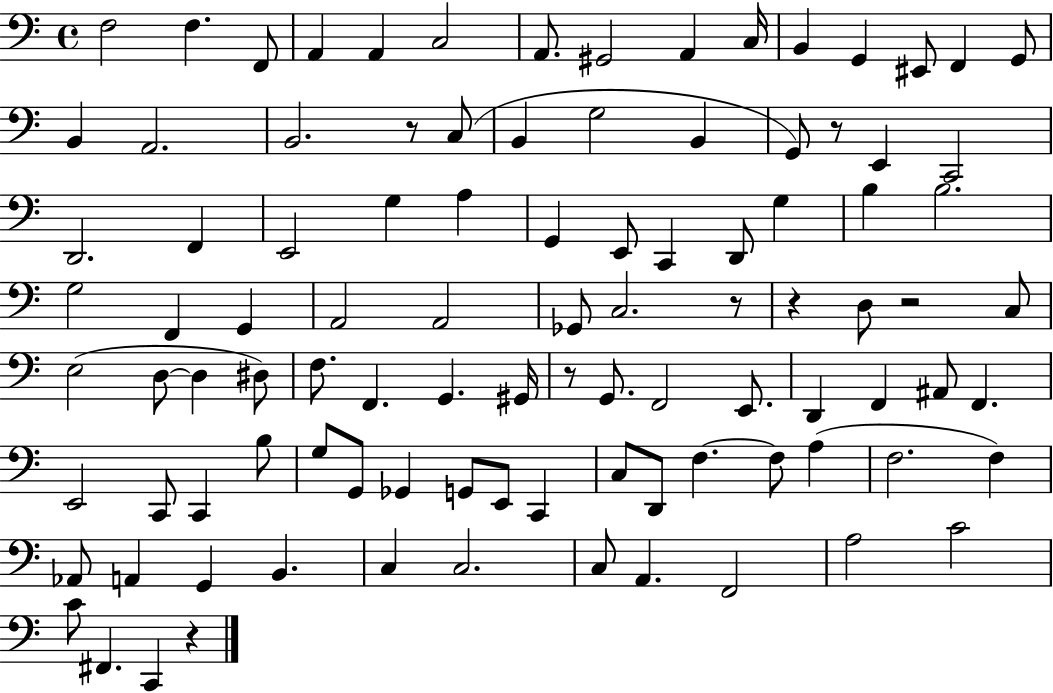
F3/h F3/q. F2/e A2/q A2/q C3/h A2/e. G#2/h A2/q C3/s B2/q G2/q E#2/e F2/q G2/e B2/q A2/h. B2/h. R/e C3/e B2/q G3/h B2/q G2/e R/e E2/q C2/h D2/h. F2/q E2/h G3/q A3/q G2/q E2/e C2/q D2/e G3/q B3/q B3/h. G3/h F2/q G2/q A2/h A2/h Gb2/e C3/h. R/e R/q D3/e R/h C3/e E3/h D3/e D3/q D#3/e F3/e. F2/q. G2/q. G#2/s R/e G2/e. F2/h E2/e. D2/q F2/q A#2/e F2/q. E2/h C2/e C2/q B3/e G3/e G2/e Gb2/q G2/e E2/e C2/q C3/e D2/e F3/q. F3/e A3/q F3/h. F3/q Ab2/e A2/q G2/q B2/q. C3/q C3/h. C3/e A2/q. F2/h A3/h C4/h C4/e F#2/q. C2/q R/q